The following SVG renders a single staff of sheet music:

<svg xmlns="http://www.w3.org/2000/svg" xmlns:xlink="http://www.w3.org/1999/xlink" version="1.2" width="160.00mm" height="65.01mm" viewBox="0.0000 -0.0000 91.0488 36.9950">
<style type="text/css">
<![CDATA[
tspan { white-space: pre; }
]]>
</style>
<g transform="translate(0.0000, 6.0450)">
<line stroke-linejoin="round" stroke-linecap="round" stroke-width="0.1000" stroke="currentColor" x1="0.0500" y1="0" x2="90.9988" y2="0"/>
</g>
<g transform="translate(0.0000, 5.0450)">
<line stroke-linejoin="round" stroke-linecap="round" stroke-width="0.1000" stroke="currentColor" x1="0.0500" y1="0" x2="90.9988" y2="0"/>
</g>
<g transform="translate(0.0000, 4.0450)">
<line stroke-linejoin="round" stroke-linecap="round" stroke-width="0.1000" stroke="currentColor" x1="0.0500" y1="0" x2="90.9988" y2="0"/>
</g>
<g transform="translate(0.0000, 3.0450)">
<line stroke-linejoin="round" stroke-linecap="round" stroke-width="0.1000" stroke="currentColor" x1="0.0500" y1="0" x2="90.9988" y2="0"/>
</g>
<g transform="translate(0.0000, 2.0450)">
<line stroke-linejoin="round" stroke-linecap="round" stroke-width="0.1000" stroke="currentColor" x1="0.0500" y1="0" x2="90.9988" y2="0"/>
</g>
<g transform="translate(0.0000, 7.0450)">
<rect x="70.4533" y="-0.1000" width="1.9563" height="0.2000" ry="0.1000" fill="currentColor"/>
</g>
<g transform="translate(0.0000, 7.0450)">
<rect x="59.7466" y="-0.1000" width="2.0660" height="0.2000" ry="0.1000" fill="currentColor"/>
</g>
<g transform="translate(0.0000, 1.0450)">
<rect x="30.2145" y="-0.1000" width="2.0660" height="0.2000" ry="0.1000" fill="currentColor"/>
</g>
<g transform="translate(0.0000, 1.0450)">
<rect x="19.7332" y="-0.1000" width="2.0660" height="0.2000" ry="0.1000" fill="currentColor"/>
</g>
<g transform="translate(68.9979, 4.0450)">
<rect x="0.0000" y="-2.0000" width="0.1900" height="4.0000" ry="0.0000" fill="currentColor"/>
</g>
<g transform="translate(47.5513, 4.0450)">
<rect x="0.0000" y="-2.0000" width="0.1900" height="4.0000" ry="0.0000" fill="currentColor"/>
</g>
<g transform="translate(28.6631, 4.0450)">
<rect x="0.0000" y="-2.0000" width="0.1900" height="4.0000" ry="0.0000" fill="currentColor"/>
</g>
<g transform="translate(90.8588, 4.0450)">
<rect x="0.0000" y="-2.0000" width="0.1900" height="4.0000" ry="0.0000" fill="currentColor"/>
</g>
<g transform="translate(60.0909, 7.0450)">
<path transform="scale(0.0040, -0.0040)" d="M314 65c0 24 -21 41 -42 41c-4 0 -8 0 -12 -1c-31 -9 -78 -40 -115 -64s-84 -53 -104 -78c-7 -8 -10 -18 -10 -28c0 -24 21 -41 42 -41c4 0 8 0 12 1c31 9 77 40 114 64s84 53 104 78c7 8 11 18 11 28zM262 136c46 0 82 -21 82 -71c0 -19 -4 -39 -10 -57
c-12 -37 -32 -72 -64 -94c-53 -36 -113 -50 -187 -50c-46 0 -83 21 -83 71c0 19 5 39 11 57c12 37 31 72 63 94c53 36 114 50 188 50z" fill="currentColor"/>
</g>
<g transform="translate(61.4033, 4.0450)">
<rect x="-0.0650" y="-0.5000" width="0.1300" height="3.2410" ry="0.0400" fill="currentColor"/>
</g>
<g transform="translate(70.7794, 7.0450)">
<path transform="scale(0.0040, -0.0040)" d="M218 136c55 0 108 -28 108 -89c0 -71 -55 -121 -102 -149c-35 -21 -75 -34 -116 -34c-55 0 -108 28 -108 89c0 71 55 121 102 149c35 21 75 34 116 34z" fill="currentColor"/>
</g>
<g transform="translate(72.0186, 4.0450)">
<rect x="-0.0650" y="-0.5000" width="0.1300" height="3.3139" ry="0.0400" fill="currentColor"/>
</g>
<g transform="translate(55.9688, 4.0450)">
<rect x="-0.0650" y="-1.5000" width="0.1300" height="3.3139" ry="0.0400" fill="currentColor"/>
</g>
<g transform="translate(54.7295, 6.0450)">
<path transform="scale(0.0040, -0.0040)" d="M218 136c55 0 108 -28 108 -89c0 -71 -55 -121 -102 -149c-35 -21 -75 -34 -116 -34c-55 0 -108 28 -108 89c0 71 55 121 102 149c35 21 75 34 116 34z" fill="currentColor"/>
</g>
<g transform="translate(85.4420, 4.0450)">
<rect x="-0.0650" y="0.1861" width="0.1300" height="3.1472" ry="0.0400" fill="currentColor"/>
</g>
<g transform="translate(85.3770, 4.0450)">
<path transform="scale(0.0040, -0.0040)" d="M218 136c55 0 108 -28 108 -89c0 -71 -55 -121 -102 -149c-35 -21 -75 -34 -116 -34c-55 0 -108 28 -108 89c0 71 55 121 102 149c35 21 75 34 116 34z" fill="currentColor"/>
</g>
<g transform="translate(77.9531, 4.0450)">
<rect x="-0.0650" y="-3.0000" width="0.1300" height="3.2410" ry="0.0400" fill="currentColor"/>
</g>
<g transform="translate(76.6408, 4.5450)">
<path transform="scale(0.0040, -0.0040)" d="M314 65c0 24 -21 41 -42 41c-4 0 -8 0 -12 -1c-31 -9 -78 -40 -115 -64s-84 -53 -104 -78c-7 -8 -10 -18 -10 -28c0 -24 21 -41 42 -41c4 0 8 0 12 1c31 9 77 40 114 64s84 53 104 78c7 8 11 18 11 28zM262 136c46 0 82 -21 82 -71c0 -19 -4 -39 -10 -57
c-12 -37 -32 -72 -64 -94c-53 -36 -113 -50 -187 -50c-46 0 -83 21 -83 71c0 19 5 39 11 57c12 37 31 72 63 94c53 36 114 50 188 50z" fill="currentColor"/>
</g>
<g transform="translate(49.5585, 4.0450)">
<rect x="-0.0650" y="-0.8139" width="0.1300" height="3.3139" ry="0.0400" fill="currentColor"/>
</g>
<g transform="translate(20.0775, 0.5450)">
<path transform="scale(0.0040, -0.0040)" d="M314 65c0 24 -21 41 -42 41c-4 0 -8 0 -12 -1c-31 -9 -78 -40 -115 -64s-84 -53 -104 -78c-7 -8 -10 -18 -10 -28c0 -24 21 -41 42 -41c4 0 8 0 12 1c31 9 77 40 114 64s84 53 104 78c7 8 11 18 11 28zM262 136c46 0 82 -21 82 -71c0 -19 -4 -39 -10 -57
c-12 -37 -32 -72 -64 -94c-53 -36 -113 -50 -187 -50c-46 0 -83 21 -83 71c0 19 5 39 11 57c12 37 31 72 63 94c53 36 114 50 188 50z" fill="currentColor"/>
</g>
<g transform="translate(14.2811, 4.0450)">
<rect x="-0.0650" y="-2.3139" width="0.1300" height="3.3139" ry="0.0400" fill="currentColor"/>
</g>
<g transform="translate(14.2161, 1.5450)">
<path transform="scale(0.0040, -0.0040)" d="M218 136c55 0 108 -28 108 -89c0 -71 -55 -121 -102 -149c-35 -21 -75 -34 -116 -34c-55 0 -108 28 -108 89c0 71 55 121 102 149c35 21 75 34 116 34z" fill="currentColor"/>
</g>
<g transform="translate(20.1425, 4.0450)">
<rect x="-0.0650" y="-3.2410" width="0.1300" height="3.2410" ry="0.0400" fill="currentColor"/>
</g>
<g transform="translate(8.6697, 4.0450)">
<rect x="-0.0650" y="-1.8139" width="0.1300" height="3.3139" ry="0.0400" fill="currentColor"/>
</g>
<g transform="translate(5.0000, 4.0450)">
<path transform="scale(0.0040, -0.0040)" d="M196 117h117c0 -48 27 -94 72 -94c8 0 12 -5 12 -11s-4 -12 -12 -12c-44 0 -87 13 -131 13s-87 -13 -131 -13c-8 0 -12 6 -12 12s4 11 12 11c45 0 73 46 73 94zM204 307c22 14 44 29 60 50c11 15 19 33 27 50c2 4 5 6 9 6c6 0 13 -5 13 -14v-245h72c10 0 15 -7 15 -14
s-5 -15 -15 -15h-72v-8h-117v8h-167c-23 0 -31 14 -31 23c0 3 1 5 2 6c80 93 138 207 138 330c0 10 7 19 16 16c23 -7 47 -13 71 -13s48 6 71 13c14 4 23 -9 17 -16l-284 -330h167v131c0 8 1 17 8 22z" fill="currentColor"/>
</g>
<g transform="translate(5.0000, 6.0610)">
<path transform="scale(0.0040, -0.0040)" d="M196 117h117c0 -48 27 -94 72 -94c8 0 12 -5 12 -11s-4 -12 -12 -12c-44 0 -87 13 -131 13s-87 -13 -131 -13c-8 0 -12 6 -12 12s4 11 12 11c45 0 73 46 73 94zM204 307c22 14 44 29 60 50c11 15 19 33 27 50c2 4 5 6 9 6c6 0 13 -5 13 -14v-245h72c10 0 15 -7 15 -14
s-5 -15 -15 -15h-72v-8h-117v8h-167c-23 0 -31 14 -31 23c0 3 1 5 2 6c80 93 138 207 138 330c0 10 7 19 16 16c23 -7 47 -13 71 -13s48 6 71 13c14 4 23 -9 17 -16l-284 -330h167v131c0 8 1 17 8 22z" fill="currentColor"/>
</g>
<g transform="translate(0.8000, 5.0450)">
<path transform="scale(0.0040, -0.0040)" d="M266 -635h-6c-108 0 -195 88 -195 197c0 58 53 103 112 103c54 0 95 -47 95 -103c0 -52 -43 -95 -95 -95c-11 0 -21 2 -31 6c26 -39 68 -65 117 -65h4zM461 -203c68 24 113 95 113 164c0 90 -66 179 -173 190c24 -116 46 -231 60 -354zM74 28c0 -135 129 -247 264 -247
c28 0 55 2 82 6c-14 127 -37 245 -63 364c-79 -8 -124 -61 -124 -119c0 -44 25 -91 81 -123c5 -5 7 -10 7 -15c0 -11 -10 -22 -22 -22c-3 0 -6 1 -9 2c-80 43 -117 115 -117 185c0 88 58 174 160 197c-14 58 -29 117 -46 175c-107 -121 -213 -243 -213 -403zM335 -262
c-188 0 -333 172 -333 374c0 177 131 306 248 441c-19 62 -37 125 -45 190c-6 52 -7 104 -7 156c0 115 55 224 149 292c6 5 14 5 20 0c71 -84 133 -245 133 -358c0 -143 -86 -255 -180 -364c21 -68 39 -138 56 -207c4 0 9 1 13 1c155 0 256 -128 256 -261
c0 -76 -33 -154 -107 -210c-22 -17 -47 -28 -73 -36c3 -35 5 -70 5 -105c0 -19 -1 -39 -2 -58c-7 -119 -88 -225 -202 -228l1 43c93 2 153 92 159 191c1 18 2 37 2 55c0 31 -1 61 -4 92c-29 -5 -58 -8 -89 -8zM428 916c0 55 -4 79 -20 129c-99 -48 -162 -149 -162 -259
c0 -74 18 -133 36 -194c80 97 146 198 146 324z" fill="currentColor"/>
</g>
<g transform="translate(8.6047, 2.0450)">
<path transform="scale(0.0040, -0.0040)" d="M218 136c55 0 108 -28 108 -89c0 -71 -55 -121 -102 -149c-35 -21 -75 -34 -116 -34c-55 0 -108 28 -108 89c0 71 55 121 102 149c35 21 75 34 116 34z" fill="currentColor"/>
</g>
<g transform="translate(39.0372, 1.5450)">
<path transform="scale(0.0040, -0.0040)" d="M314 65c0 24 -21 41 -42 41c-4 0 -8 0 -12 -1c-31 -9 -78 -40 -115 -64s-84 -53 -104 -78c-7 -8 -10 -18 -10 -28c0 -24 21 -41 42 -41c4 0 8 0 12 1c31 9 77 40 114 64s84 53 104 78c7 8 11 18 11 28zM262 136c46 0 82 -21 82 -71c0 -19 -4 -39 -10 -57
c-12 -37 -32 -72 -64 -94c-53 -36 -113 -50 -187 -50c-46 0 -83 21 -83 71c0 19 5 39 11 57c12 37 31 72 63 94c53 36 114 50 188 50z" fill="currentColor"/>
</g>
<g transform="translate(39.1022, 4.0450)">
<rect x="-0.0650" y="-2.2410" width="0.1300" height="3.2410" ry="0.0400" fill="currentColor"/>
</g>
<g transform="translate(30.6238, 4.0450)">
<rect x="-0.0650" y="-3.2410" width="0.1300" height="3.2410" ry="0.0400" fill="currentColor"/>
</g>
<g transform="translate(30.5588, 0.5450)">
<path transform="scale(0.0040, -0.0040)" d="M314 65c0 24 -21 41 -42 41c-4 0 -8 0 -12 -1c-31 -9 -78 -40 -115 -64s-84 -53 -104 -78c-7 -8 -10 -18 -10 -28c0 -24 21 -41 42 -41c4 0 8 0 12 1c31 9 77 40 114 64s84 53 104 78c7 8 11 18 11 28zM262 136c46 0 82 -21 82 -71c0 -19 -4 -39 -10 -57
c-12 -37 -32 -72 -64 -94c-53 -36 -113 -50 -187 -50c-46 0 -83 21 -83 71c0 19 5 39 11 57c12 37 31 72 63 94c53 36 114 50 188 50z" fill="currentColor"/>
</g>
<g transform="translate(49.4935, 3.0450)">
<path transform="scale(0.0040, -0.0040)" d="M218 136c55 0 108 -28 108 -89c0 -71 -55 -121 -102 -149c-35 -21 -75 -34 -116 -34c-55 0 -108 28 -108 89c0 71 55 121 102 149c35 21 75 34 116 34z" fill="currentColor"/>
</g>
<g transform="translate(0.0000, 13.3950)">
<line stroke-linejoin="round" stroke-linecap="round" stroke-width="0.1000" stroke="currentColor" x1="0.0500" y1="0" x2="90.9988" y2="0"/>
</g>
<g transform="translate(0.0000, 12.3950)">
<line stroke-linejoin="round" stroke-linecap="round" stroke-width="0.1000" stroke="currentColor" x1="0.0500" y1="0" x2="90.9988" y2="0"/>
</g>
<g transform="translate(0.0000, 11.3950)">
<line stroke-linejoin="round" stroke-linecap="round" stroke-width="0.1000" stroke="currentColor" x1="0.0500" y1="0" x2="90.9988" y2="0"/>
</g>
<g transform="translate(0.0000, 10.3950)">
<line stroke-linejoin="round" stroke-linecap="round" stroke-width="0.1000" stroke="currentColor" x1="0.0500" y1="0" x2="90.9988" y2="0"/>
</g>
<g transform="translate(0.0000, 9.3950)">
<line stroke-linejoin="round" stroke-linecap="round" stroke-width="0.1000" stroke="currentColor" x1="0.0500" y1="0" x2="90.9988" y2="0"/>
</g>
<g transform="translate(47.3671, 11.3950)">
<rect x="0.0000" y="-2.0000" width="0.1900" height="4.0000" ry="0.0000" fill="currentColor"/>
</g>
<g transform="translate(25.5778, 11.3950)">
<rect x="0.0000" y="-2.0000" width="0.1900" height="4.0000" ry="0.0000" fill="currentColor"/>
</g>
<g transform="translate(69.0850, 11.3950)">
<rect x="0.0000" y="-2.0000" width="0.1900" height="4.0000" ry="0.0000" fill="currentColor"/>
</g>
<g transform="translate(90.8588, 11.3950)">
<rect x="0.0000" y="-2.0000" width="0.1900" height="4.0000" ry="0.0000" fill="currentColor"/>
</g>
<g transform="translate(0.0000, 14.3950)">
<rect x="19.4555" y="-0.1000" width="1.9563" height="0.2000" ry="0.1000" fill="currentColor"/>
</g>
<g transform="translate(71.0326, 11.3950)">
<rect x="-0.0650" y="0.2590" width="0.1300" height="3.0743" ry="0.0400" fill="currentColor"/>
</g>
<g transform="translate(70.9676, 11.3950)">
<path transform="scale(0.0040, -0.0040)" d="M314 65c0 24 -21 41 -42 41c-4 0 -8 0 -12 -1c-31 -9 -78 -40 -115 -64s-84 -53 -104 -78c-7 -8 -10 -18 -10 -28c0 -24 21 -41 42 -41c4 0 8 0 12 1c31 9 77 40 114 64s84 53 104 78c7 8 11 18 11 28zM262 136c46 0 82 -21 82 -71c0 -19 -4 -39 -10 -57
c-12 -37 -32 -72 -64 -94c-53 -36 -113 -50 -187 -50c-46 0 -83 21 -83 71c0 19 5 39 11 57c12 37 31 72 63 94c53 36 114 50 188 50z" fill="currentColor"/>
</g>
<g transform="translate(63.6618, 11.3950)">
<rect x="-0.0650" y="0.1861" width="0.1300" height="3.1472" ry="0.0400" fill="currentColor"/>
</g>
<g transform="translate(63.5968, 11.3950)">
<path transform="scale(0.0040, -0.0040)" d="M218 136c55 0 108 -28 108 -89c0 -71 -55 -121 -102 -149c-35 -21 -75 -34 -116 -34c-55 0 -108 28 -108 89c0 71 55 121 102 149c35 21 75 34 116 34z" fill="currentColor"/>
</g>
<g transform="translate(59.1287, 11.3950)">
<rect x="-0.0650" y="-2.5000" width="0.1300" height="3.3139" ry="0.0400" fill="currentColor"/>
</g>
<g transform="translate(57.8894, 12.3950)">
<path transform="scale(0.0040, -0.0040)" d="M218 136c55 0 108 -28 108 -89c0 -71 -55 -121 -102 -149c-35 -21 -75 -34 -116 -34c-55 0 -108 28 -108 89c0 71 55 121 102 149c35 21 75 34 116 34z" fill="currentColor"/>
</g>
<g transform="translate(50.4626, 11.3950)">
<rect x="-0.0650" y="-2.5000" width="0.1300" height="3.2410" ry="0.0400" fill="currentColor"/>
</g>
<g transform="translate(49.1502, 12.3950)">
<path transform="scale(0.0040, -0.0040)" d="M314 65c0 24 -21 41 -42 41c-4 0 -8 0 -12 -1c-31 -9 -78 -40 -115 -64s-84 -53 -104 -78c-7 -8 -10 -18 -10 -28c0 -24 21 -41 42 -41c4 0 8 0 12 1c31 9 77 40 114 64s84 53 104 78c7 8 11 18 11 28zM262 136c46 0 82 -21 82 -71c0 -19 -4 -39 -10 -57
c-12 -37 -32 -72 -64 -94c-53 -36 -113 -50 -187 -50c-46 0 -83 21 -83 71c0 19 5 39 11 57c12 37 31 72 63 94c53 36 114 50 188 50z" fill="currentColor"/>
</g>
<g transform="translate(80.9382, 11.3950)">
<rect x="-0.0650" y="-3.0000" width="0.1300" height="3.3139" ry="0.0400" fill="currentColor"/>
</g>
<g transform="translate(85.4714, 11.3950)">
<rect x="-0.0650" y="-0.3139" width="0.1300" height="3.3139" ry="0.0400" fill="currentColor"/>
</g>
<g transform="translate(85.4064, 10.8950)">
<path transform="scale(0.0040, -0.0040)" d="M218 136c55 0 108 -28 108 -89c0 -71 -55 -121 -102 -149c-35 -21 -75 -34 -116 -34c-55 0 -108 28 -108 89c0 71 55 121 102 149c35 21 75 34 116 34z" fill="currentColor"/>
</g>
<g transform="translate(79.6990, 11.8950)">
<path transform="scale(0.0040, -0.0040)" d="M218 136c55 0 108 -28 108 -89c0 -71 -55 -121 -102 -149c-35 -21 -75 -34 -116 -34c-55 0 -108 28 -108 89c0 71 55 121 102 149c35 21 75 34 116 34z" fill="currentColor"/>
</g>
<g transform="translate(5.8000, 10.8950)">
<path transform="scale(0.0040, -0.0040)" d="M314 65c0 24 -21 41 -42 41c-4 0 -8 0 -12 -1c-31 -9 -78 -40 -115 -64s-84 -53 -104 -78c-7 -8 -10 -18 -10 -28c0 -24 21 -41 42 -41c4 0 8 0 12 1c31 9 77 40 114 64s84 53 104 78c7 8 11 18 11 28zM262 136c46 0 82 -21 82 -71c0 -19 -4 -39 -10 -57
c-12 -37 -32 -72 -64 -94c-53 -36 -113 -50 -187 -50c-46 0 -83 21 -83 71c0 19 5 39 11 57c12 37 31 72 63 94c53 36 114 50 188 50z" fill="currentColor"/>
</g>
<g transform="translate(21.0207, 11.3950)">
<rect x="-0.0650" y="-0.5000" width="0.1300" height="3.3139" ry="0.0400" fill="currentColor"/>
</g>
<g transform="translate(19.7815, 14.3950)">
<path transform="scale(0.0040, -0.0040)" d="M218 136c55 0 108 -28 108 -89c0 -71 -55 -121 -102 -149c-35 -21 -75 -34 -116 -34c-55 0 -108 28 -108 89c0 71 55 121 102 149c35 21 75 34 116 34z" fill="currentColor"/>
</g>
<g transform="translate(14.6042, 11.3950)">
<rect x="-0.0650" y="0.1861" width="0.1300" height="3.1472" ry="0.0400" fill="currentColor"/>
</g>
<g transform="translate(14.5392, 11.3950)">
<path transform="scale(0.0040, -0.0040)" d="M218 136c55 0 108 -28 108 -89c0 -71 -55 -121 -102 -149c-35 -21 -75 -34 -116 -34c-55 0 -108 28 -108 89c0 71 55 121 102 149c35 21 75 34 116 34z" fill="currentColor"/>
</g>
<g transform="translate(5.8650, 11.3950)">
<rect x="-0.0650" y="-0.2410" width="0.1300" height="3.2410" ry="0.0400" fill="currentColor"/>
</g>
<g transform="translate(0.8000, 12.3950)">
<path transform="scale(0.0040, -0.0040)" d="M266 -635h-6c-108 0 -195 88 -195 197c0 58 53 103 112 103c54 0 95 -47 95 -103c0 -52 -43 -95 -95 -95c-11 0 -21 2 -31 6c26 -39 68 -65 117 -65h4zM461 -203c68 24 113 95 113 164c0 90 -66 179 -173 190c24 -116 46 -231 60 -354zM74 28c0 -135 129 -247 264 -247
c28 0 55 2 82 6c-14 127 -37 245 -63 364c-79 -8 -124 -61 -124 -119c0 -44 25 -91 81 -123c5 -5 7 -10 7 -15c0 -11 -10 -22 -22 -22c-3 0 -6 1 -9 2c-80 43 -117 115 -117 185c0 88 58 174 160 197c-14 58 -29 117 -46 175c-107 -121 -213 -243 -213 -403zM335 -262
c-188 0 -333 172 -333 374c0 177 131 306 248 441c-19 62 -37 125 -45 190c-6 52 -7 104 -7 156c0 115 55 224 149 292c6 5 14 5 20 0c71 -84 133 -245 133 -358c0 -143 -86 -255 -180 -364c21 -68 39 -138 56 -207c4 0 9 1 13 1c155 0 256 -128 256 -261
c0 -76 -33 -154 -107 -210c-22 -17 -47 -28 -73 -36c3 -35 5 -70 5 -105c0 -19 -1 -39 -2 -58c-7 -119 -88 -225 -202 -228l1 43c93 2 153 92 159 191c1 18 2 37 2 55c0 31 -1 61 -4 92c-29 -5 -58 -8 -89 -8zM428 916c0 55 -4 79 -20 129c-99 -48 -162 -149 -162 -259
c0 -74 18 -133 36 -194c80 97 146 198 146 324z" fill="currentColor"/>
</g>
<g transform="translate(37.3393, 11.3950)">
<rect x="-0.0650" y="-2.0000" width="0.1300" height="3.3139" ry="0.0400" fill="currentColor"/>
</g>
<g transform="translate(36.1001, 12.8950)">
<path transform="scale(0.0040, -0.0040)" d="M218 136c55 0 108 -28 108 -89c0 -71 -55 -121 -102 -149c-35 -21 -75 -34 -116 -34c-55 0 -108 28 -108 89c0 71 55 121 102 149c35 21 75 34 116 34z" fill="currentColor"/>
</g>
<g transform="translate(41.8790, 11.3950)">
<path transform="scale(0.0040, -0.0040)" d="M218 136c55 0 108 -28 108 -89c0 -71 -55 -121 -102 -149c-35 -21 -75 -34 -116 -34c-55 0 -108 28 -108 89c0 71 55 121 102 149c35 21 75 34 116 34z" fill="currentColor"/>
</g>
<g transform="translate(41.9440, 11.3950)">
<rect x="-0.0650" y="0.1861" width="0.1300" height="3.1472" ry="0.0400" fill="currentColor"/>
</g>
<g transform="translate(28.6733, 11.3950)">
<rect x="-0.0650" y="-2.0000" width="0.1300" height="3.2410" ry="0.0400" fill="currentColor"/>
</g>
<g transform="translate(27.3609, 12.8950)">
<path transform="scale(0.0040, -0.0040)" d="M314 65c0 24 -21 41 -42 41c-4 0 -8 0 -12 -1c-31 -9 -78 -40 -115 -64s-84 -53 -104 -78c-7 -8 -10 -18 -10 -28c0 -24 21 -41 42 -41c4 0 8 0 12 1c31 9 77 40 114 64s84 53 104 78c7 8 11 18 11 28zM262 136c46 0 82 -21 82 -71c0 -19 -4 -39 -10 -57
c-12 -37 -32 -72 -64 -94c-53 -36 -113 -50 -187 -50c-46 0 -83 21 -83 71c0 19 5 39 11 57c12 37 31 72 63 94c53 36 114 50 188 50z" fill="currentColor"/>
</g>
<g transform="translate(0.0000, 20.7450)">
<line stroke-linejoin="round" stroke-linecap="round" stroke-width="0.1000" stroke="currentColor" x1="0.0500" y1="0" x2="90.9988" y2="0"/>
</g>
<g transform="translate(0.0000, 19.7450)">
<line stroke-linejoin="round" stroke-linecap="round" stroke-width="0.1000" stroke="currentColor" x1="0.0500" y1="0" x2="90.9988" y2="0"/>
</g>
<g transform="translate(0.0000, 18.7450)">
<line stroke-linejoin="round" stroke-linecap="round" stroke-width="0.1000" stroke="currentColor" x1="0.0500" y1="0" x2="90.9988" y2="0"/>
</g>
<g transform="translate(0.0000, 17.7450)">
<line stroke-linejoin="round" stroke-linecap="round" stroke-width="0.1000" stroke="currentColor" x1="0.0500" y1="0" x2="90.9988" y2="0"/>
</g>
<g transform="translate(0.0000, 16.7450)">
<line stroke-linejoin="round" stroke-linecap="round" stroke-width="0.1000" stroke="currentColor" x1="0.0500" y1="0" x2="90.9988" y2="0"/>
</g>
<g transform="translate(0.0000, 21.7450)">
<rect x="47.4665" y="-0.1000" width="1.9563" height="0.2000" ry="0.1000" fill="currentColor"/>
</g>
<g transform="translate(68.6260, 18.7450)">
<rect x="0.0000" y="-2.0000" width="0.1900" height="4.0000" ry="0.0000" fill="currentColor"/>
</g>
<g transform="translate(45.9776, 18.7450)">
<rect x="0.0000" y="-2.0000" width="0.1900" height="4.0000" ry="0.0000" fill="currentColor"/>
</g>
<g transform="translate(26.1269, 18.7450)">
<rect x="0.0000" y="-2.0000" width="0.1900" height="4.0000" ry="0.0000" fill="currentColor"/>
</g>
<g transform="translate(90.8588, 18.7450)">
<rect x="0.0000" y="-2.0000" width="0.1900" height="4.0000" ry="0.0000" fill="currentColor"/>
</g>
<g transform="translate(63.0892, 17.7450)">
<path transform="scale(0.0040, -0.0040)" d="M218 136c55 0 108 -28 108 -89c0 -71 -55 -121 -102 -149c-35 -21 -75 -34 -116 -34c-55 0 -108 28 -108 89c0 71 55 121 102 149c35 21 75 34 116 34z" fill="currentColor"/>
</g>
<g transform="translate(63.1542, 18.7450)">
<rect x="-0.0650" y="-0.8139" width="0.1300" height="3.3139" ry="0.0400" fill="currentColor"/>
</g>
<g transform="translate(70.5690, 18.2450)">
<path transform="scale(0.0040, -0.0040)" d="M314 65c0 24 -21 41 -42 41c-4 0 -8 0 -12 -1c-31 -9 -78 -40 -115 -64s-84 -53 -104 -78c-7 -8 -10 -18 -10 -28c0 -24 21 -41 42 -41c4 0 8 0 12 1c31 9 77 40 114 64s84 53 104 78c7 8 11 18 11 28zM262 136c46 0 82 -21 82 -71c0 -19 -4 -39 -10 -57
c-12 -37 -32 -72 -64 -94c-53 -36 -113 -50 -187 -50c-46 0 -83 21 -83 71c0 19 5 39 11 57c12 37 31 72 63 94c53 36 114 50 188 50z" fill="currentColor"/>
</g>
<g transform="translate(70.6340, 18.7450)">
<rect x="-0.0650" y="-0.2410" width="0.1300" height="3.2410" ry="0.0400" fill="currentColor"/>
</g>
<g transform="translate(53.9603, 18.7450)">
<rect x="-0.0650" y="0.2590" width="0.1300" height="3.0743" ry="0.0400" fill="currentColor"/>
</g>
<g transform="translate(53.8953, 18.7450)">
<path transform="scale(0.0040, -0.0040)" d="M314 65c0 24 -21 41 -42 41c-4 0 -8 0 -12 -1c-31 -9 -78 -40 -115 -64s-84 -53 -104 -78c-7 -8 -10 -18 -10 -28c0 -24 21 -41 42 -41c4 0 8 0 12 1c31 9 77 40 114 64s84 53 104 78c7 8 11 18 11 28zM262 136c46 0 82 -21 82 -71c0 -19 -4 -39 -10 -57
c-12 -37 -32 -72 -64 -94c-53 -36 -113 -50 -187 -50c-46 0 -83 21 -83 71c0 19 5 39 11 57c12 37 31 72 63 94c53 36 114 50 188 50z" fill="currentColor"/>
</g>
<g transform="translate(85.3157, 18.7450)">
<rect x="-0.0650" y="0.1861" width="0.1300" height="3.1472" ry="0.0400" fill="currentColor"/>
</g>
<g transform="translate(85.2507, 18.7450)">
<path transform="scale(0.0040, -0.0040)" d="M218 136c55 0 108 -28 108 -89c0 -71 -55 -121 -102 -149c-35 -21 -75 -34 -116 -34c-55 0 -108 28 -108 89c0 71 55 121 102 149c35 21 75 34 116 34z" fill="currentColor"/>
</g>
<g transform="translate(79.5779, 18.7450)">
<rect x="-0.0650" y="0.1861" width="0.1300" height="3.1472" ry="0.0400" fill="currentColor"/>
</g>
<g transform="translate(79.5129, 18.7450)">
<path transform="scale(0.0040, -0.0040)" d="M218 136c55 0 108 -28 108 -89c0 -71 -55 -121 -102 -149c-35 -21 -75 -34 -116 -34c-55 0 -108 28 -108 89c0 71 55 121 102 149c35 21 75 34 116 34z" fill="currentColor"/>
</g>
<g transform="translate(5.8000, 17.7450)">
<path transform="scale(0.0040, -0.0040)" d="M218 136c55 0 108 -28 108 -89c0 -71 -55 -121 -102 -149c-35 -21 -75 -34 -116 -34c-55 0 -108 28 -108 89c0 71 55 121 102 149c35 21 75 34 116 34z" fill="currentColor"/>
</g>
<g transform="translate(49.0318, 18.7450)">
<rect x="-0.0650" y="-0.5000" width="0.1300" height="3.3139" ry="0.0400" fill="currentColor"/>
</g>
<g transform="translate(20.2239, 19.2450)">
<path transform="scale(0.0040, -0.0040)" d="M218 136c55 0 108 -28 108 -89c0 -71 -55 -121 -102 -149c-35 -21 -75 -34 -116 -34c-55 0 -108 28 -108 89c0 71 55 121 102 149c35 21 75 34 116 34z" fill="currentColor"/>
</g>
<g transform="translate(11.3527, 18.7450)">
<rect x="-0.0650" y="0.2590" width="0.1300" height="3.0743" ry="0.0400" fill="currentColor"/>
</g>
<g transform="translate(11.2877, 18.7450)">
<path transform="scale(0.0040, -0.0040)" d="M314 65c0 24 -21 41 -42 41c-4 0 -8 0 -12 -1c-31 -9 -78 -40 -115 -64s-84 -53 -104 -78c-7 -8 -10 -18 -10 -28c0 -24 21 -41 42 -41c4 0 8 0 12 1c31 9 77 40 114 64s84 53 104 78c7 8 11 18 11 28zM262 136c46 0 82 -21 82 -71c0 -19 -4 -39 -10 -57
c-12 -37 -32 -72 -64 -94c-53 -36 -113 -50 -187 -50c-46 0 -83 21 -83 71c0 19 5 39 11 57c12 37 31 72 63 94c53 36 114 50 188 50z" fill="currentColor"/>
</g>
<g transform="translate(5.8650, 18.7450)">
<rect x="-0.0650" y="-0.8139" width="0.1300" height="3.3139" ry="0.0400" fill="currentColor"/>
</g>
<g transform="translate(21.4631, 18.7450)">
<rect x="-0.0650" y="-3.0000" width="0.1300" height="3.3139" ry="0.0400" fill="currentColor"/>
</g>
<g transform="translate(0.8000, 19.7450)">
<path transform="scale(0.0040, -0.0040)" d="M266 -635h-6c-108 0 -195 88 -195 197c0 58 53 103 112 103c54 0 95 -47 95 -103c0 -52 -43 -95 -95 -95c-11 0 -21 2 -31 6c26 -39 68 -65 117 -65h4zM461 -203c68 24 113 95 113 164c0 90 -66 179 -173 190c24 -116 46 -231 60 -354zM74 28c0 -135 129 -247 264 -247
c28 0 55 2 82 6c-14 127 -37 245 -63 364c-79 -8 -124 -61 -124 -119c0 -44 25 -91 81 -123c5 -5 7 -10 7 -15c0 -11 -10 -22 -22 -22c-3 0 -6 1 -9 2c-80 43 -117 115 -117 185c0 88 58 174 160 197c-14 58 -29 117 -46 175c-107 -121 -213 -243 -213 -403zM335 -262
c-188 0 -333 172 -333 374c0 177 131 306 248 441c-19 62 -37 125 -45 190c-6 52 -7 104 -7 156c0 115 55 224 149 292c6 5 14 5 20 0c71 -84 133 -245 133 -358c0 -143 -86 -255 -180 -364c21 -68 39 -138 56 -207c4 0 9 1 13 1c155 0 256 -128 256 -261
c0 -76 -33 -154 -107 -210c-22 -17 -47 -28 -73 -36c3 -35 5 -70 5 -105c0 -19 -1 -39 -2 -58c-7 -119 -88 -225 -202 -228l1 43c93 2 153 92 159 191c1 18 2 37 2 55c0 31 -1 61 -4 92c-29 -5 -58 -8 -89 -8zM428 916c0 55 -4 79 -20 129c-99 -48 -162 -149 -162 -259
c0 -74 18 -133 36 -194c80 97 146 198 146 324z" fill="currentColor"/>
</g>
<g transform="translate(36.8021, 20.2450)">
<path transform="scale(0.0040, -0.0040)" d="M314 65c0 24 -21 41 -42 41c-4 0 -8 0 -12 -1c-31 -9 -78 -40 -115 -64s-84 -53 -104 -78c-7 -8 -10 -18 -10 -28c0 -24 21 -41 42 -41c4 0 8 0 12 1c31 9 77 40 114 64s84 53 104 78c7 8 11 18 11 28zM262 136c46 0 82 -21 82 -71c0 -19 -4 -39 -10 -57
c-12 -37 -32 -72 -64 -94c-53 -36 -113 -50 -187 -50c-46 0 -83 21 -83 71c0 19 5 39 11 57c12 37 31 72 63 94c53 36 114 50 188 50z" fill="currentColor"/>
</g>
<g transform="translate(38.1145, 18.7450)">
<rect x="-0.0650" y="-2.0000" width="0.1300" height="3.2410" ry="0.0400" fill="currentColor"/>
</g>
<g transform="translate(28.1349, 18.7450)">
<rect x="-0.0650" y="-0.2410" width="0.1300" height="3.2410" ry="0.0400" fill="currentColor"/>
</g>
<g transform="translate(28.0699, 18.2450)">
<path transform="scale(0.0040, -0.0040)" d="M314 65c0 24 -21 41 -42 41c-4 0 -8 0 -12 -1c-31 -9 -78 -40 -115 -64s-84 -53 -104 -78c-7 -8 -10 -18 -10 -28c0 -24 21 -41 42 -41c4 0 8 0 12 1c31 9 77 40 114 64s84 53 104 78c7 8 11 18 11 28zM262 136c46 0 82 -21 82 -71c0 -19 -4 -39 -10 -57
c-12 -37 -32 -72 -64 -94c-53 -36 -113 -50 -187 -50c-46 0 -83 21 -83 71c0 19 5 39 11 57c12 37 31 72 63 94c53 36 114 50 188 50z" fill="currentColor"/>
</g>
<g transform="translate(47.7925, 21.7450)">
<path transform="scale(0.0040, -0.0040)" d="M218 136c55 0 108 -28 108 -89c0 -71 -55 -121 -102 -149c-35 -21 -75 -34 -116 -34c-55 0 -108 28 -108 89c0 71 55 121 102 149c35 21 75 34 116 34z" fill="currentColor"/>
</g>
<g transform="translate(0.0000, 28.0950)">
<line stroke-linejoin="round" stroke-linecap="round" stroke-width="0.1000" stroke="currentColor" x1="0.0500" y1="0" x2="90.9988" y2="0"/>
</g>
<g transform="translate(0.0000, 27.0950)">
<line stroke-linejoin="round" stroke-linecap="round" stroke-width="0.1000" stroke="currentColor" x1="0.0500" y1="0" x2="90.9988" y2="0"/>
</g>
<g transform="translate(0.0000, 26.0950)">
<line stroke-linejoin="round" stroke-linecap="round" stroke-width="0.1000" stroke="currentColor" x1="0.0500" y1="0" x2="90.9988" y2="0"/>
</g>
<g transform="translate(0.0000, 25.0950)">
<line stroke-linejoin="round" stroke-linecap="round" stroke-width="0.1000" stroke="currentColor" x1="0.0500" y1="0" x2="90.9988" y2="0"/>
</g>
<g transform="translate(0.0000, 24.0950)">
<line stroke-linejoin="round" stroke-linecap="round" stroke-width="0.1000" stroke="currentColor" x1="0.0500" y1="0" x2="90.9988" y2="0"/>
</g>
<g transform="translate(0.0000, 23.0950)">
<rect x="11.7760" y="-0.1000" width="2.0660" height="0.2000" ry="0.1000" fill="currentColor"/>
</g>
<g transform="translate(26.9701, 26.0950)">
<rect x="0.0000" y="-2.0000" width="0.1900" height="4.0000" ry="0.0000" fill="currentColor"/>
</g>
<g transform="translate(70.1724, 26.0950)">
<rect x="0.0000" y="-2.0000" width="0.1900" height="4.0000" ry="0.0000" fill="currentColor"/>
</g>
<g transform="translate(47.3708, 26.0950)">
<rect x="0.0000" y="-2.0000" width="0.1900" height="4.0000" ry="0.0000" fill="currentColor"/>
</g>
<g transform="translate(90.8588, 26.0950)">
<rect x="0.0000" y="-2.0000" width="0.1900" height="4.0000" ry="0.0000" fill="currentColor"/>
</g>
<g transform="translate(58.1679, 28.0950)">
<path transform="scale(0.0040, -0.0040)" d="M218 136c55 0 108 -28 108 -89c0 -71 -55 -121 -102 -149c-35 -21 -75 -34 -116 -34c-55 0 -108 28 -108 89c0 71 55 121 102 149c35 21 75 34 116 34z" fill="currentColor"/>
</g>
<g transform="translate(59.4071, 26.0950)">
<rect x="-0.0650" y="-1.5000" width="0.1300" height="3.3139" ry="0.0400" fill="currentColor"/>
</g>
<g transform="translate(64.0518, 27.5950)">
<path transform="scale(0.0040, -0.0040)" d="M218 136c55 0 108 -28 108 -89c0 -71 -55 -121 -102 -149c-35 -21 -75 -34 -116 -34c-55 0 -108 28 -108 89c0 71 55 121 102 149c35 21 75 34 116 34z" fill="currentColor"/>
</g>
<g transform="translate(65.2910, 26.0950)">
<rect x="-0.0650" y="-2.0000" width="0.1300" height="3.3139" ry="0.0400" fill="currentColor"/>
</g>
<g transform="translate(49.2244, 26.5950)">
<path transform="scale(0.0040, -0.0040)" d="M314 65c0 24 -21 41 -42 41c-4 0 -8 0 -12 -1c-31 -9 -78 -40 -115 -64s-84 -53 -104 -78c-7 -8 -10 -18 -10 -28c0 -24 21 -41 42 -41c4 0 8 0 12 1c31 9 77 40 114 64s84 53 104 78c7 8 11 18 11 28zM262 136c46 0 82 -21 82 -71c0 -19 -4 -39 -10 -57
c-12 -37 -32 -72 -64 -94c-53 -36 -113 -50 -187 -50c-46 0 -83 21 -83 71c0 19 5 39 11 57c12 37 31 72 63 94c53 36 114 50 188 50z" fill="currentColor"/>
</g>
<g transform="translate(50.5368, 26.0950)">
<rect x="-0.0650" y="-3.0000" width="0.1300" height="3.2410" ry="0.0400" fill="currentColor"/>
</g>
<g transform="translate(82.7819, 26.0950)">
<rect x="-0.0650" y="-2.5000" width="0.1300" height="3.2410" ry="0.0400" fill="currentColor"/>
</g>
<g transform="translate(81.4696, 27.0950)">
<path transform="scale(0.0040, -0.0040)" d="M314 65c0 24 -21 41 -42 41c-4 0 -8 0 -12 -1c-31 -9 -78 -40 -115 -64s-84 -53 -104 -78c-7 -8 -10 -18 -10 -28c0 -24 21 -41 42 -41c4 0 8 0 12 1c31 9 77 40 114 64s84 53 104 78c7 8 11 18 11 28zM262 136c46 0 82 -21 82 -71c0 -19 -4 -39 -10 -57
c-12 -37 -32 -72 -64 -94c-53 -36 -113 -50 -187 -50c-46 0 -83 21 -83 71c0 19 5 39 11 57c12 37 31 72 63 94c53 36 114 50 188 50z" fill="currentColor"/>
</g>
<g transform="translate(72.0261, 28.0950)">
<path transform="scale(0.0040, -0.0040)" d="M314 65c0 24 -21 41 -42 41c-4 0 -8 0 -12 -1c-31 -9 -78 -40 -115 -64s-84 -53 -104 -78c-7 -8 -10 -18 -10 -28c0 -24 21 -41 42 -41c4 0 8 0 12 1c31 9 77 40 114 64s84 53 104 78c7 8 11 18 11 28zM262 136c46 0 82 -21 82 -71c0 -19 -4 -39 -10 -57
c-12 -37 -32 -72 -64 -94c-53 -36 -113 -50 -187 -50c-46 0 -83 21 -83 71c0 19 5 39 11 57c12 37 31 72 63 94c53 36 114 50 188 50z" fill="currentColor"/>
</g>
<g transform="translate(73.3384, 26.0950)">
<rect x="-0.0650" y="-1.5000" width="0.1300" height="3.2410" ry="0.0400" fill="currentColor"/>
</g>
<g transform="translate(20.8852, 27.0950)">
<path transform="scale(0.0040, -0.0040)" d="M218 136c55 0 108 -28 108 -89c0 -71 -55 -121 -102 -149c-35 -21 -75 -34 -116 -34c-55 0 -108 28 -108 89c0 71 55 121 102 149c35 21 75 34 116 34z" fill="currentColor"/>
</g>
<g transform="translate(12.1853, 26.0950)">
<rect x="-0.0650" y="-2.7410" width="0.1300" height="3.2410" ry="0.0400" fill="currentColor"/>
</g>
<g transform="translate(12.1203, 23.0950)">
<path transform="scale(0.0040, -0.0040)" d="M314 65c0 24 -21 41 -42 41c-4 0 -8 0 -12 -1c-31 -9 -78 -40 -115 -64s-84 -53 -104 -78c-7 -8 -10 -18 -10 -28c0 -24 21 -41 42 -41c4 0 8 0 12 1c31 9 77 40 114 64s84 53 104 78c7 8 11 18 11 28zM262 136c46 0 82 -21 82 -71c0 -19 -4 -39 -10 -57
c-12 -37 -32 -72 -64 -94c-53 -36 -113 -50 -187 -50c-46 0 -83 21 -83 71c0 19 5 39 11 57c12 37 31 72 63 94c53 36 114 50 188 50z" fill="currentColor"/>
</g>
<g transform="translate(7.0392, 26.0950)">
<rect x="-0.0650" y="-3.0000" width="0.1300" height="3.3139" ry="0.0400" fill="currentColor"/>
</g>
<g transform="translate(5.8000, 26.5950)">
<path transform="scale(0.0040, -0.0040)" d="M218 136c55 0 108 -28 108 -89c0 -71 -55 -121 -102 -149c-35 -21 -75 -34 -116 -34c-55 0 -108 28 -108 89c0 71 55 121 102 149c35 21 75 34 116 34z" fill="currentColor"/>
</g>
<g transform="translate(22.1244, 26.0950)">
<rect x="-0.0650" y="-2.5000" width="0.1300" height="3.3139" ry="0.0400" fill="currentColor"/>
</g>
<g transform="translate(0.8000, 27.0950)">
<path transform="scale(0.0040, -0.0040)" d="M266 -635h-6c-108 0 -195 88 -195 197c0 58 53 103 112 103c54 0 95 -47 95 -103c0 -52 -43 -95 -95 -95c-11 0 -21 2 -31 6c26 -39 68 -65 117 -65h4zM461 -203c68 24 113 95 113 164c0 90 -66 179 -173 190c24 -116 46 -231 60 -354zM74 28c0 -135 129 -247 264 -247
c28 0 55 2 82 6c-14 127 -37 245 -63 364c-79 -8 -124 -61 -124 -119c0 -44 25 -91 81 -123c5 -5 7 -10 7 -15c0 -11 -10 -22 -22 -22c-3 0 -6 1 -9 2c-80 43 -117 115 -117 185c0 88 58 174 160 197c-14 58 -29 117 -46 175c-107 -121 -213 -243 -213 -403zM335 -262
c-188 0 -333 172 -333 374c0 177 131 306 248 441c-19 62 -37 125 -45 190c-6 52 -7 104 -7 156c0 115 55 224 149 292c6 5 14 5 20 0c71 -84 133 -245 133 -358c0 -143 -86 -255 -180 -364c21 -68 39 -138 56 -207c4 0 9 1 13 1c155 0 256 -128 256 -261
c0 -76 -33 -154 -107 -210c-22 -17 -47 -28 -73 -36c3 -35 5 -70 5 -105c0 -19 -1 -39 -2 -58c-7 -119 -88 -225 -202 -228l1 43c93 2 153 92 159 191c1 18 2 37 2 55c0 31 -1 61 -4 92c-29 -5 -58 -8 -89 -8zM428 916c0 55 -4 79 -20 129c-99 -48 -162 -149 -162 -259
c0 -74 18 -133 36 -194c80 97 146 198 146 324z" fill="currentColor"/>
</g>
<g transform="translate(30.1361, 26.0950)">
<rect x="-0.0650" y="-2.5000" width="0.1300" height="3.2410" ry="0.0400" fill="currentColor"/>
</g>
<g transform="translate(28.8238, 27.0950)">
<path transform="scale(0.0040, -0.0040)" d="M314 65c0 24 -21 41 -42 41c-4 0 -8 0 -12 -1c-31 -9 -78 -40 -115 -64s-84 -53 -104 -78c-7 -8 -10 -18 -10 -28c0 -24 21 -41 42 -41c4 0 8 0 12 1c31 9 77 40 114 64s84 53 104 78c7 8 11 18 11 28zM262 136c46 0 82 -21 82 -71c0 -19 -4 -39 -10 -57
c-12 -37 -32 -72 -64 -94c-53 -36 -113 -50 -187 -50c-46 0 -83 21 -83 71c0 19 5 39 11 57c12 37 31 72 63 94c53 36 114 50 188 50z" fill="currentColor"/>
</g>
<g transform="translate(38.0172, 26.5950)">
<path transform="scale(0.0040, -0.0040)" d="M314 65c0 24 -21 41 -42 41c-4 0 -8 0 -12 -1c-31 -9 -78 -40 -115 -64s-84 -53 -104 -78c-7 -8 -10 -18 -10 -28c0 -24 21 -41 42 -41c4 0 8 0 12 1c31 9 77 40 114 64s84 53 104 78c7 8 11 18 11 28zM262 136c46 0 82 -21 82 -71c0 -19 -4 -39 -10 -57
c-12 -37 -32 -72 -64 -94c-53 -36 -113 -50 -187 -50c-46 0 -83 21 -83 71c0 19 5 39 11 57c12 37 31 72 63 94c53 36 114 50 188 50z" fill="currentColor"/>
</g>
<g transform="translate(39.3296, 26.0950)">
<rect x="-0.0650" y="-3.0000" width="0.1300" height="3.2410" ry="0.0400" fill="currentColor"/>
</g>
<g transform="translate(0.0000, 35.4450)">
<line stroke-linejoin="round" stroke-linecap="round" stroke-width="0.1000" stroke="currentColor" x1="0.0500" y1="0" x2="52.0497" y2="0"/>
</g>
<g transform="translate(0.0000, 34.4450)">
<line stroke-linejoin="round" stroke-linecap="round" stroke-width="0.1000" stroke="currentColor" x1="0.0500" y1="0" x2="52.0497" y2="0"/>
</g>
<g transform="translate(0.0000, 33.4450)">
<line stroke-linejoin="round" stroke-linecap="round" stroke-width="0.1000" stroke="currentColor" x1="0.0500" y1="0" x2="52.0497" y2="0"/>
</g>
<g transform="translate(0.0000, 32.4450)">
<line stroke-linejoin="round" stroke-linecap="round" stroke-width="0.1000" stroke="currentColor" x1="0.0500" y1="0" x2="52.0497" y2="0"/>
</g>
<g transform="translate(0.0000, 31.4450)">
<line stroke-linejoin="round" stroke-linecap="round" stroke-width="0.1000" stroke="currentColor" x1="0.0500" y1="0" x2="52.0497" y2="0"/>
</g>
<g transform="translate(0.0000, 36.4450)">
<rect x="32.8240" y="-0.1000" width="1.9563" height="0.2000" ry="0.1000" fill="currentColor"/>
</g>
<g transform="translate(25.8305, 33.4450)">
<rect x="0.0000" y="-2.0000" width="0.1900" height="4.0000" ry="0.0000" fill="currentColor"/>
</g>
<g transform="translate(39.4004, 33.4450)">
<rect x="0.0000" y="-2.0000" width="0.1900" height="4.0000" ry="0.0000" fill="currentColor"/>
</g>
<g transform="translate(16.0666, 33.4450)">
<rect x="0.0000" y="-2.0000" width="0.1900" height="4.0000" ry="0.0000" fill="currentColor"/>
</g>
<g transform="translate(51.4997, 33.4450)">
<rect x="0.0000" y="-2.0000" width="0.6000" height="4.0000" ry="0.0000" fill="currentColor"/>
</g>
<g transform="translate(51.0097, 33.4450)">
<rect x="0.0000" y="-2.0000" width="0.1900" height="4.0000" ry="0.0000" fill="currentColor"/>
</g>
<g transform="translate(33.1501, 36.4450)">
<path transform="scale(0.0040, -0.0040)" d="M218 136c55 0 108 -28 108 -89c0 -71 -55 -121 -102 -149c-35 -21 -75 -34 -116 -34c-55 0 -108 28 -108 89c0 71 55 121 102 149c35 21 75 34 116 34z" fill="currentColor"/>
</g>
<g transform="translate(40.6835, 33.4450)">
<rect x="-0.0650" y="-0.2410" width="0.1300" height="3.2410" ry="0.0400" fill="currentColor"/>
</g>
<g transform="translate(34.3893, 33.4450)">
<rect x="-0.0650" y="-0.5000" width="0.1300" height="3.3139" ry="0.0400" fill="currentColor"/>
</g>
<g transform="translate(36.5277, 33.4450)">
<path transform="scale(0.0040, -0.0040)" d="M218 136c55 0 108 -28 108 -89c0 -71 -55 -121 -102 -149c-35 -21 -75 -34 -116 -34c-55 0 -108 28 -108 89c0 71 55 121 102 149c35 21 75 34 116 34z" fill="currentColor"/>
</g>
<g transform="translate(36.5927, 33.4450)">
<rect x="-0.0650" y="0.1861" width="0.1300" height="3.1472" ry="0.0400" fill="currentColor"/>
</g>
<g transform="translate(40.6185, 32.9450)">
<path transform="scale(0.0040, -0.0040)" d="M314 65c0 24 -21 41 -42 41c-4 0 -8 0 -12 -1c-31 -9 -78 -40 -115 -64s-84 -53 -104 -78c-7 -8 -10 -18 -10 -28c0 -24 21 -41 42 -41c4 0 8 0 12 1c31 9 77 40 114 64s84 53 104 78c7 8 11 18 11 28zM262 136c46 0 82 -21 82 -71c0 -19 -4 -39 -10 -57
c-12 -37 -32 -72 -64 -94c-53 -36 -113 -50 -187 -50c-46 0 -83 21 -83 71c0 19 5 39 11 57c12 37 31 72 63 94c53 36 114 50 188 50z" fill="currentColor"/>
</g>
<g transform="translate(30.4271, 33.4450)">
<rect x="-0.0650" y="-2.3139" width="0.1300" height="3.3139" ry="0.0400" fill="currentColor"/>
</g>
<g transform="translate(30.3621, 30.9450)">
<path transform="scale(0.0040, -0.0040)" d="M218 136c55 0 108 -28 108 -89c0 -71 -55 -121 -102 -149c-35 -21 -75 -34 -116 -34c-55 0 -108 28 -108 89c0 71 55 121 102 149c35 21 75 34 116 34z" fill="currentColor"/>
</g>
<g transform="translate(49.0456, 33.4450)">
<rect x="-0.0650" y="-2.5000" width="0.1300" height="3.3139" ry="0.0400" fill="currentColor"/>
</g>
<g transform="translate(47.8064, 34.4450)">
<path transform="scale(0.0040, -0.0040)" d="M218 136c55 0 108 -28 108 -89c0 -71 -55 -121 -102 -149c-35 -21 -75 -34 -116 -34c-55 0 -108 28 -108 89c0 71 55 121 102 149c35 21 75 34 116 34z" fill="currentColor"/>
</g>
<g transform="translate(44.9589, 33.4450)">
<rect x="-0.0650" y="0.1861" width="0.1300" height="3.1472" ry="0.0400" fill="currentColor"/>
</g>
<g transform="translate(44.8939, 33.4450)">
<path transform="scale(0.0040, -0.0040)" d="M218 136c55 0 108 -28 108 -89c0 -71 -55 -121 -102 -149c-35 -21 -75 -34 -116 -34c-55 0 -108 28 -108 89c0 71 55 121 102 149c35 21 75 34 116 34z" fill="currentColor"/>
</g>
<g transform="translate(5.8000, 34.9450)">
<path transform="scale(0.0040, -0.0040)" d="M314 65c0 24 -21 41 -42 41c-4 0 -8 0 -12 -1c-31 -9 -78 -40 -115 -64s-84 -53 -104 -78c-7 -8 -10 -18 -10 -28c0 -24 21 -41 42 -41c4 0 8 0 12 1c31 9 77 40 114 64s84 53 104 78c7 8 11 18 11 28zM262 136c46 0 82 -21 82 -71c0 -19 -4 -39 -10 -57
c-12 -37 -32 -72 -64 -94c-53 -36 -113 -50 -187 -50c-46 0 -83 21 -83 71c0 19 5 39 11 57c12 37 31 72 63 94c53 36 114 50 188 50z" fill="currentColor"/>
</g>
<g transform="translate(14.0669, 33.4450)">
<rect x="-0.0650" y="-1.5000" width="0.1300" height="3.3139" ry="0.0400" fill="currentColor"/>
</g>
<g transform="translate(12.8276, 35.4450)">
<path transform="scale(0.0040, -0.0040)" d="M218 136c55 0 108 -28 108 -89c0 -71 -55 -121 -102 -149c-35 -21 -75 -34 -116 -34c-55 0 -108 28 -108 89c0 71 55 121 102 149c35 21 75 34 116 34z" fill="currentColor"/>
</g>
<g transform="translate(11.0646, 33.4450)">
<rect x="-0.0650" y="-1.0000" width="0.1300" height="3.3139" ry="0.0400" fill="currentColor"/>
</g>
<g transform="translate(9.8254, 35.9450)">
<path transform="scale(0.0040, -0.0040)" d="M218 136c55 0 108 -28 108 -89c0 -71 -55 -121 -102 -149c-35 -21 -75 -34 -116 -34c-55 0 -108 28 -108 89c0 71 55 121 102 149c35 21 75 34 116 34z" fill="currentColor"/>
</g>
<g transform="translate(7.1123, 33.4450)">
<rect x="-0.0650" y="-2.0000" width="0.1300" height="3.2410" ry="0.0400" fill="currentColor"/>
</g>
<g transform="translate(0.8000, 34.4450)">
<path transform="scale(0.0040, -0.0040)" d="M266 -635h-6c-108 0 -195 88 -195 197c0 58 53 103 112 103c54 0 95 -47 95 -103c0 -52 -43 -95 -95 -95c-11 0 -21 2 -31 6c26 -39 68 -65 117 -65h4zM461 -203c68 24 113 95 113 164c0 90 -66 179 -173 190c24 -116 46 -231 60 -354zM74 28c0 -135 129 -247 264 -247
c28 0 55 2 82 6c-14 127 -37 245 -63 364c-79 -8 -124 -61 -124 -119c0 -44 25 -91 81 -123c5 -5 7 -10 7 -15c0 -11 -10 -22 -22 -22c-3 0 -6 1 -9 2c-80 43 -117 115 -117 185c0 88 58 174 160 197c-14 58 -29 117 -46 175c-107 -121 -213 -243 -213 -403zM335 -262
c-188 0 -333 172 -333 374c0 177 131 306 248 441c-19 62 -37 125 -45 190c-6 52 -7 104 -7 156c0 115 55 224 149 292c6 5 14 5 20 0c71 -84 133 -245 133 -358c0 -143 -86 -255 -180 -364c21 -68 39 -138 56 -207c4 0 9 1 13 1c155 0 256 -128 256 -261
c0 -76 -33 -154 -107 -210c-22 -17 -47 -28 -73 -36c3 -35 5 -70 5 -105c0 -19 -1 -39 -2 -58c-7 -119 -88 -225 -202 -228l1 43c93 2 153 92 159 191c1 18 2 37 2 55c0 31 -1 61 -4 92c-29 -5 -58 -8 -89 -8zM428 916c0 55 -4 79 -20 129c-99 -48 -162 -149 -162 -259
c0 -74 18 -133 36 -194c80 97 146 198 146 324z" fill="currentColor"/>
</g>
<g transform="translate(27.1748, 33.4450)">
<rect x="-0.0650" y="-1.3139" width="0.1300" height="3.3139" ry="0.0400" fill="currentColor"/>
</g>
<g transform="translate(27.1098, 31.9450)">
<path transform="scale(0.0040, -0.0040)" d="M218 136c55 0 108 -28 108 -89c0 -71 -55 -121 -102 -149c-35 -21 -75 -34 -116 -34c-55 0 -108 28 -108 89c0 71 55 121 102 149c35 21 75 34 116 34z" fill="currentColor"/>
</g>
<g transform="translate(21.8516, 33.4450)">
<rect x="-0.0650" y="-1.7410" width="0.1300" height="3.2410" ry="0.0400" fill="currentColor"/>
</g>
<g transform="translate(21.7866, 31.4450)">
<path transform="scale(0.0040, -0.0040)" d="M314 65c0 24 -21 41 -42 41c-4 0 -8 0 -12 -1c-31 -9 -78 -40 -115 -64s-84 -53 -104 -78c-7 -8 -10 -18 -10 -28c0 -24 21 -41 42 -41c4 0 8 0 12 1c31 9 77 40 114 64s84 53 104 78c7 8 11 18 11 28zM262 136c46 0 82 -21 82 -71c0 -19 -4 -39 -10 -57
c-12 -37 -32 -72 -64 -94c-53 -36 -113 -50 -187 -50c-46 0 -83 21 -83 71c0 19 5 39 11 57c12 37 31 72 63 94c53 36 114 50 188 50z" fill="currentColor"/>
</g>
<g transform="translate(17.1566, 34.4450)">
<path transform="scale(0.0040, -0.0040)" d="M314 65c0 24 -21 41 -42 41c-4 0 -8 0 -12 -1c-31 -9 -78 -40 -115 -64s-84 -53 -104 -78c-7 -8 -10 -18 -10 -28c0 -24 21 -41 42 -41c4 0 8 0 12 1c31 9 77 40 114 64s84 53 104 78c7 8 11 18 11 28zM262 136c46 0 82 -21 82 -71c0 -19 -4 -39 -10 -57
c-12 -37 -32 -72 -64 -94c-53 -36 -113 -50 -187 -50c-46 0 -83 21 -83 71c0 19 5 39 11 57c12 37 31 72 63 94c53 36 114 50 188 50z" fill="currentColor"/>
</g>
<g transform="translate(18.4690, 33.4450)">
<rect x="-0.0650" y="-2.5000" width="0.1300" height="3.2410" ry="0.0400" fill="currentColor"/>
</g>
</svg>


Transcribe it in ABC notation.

X:1
T:
M:4/4
L:1/8
K:C
f2 g2 b4 | b4 g4 | d2 E2 C4 | C2 A4 B2 |
c4 B2 C2 | F4 F2 B2 | G4 G2 B2 | B4 A2 c2 |
d2 B4 A2 | c4 F4 | C2 B4 d2 | c4 B2 B2 |
A2 a4 G2 | G4 A4 | A4 E2 F2 | E4 G4 |
F4 D2 E2 | G4 f4 | e2 g2 C2 B2 | c4 B2 G2 |]